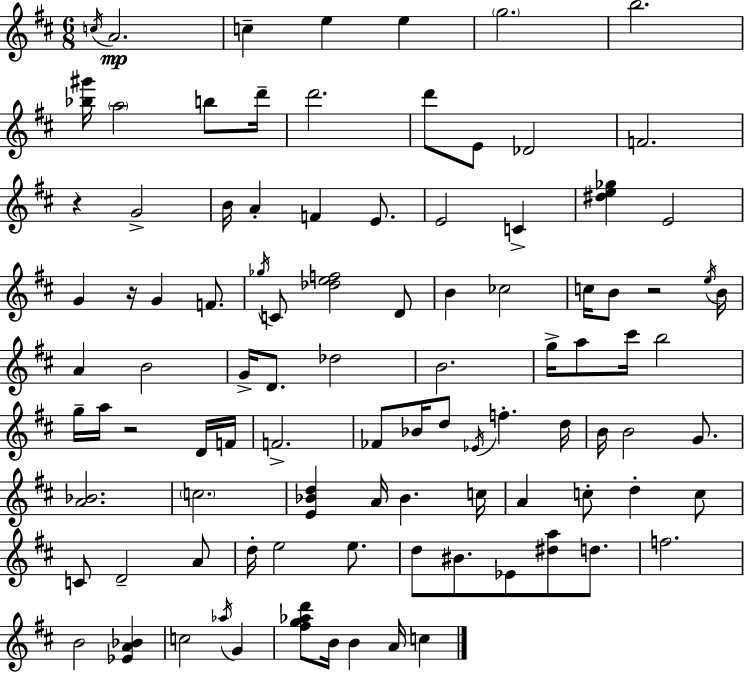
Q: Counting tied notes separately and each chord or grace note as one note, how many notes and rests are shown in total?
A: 98